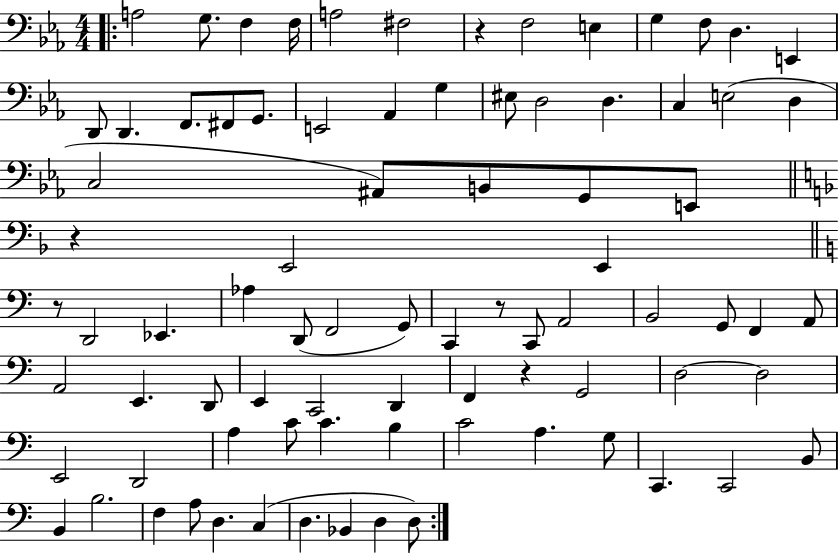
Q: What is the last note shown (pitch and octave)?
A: D3